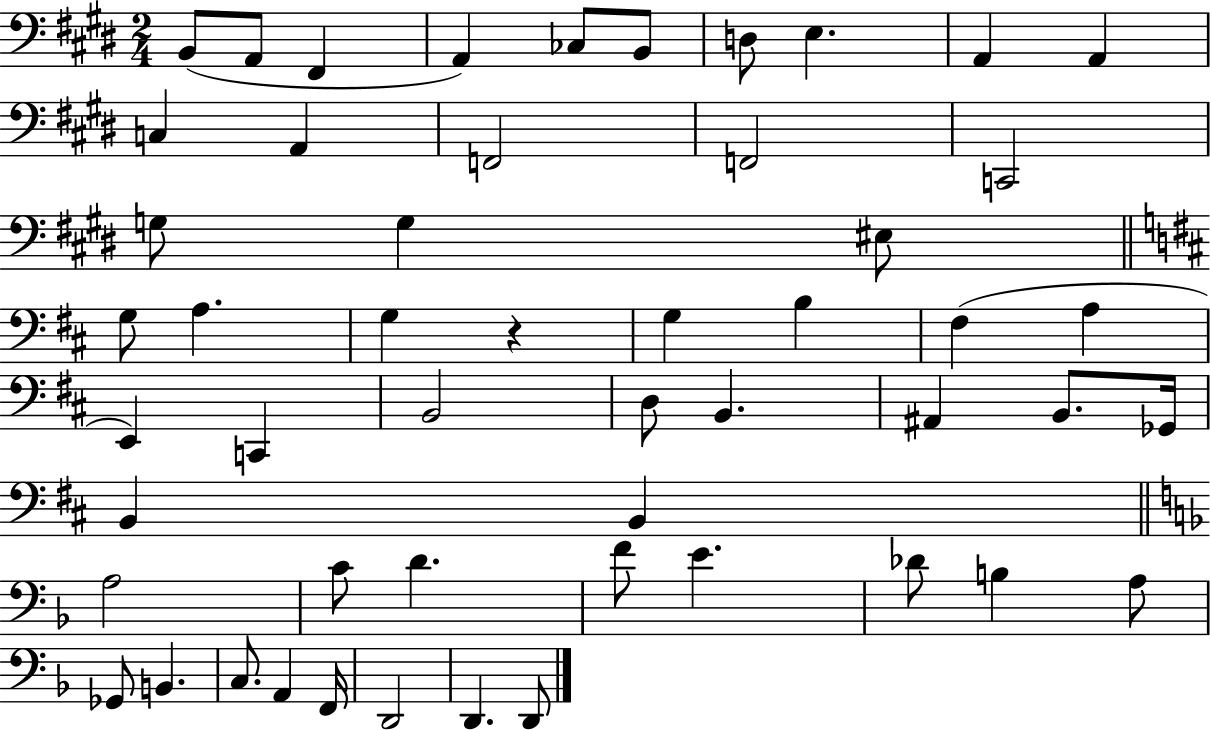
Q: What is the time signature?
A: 2/4